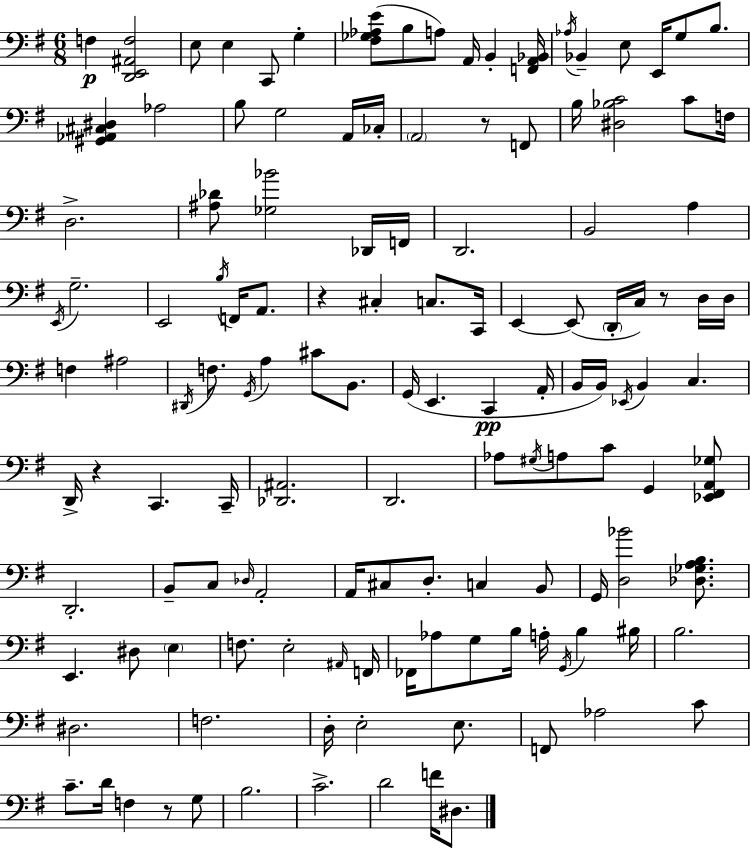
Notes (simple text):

F3/q [D2,E2,A#2,F3]/h E3/e E3/q C2/e G3/q [F#3,Gb3,Ab3,E4]/e B3/e A3/e A2/s B2/q [F2,A2,Bb2]/s {Ab3/s} Bb2/q E3/e E2/s G3/e B3/e. [G#2,Ab2,C#3,D#3]/q Ab3/h B3/e G3/h A2/s Cb3/s A2/h R/e F2/e B3/s [D#3,Bb3,C4]/h C4/e F3/s D3/h. [A#3,Db4]/e [Gb3,Bb4]/h Db2/s F2/s D2/h. B2/h A3/q {E2/s} G3/h. E2/h {B3/s} F2/s A2/e. R/q C#3/q C3/e. C2/s E2/q E2/e D2/s C3/s R/e D3/s D3/s F3/q A#3/h {D#2/s} F3/e. {G2/s} A3/q C#4/e B2/e. G2/s E2/q. C2/q A2/s B2/s B2/s {Eb2/s} B2/q C3/q. D2/s R/q C2/q. C2/s [Db2,A#2]/h. D2/h. Ab3/e {G#3/s} A3/e C4/e G2/q [Eb2,F#2,A2,Gb3]/e D2/h. B2/e C3/e {Db3/s} A2/h A2/s C#3/e D3/e. C3/q B2/e G2/s [D3,Bb4]/h [Db3,Gb3,A3,B3]/e. E2/q. D#3/e E3/q F3/e. E3/h {A#2/s} F2/s Fb2/s Ab3/e G3/e B3/s A3/s {G2/s} B3/q B#3/s B3/h. D#3/h. F3/h. D3/s E3/h E3/e. F2/e Ab3/h C4/e C4/e. D4/s F3/q R/e G3/e B3/h. C4/h. D4/h F4/s D#3/e.